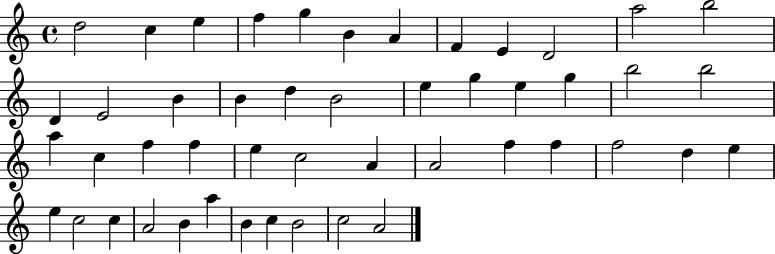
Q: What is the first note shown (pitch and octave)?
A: D5